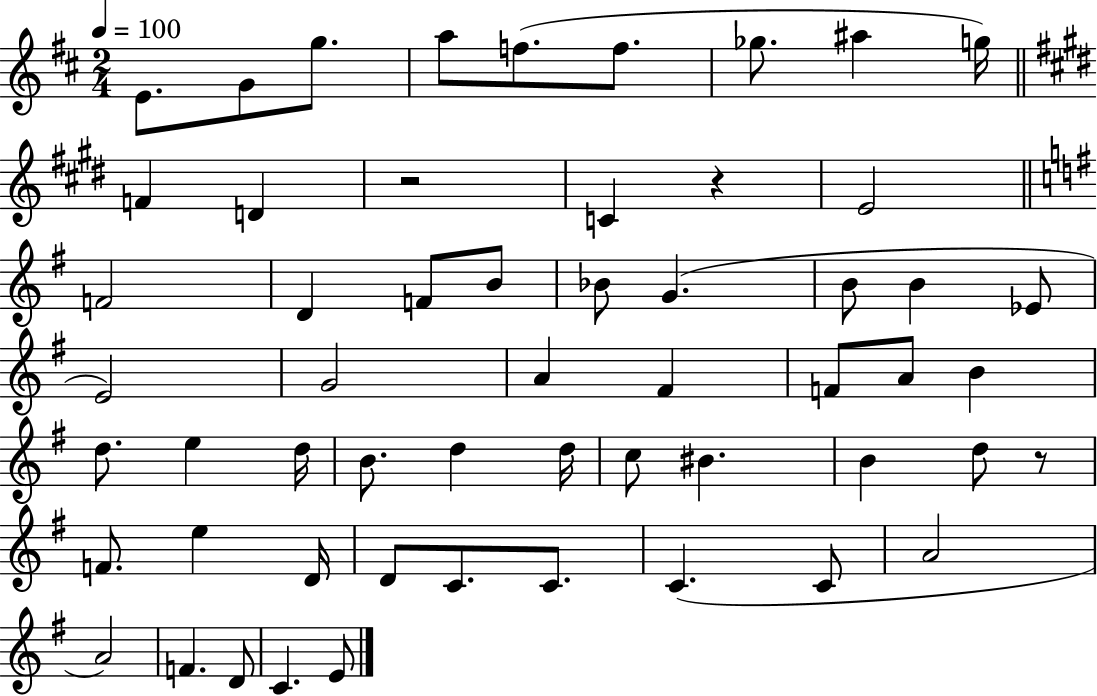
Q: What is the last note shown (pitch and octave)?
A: E4